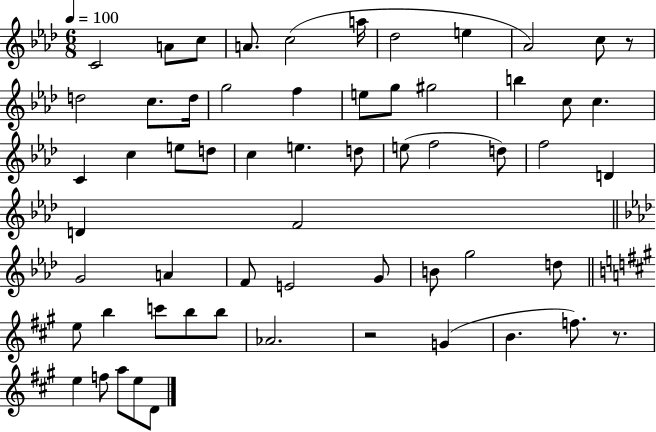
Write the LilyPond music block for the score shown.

{
  \clef treble
  \numericTimeSignature
  \time 6/8
  \key aes \major
  \tempo 4 = 100
  c'2 a'8 c''8 | a'8. c''2( a''16 | des''2 e''4 | aes'2) c''8 r8 | \break d''2 c''8. d''16 | g''2 f''4 | e''8 g''8 gis''2 | b''4 c''8 c''4. | \break c'4 c''4 e''8 d''8 | c''4 e''4. d''8 | e''8( f''2 d''8) | f''2 d'4 | \break d'4 f'2 | \bar "||" \break \key aes \major g'2 a'4 | f'8 e'2 g'8 | b'8 g''2 d''8 | \bar "||" \break \key a \major e''8 b''4 c'''8 b''8 b''8 | aes'2. | r2 g'4( | b'4. f''8.) r8. | \break e''4 f''8 a''8 e''8 d'8 | \bar "|."
}